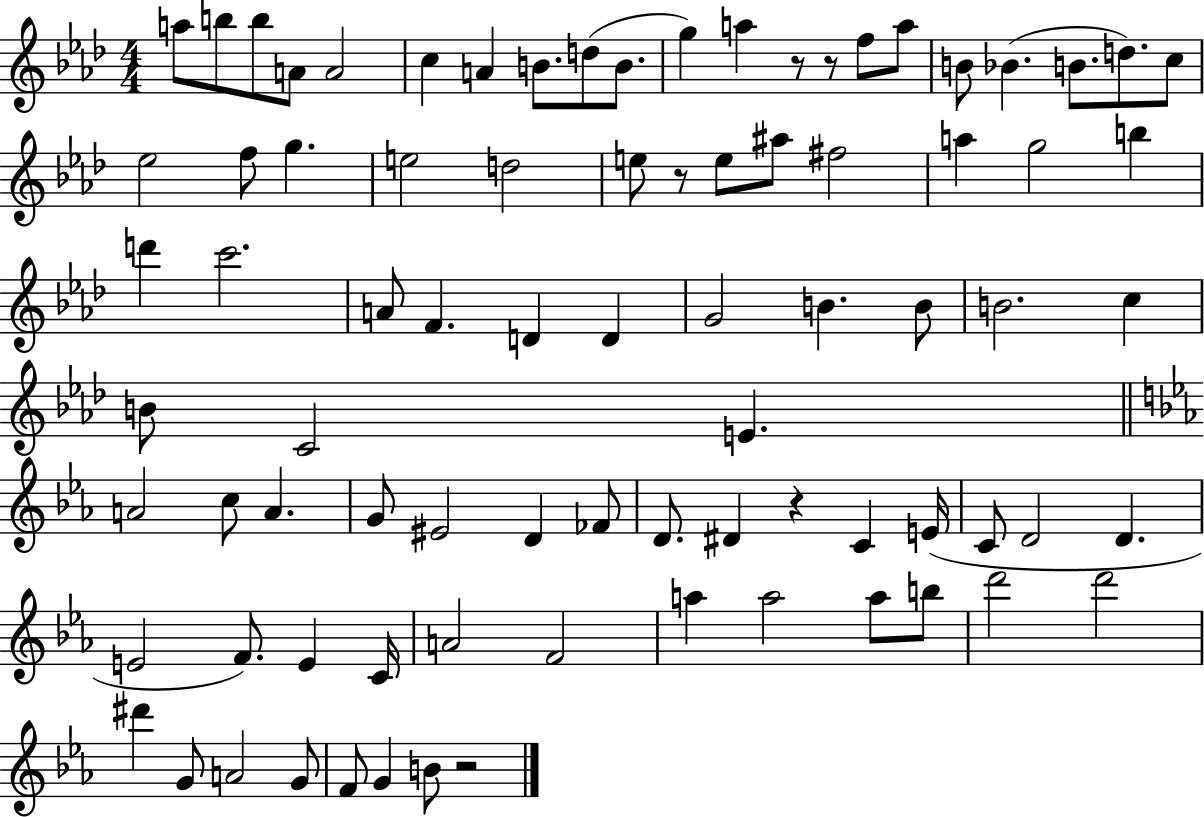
X:1
T:
M:4/4
L:1/8
K:Ab
=a =b =b =A =A4 | c2 =A2 =B3/2 (=d =B3/2 | g2) =a2 z z f =a | =B (_B3 =B3/2 =d3/2) c |
e4 f g3 | =e4 =d4 | =e z =e ^a ^f4 | =a2 g4 =b2 |
=d'2 c'6 | =A F3 =D2 =D2 | G4 =B3 =B | =B6 c2 |
=B C4 =E3 ||
K:Eb
=A4 c =A3 | G ^E4 D2 _F | D3/2 ^D2 z2 C2 (=E/2 | C D4 D3 |
=E4 F3/2) =E2 C/2 | =A4 F4 | =a2 =a4 =a =b | d'4 d'4 |
^d'2 G =A4 G | F G2 =B z4 |]